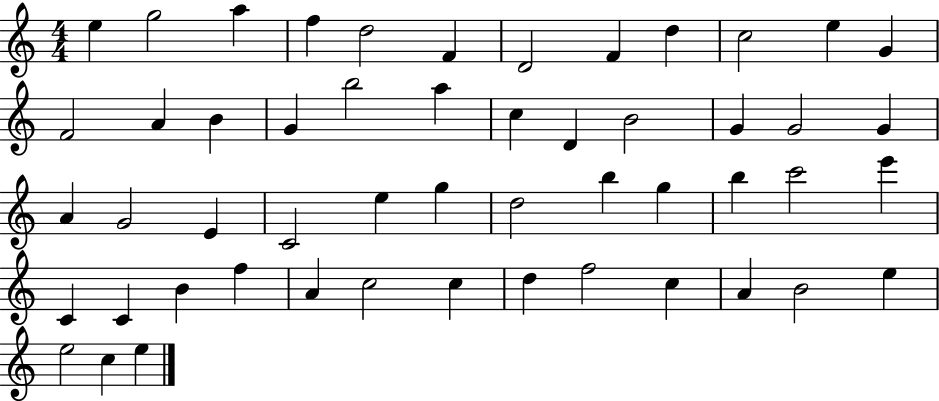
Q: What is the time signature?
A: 4/4